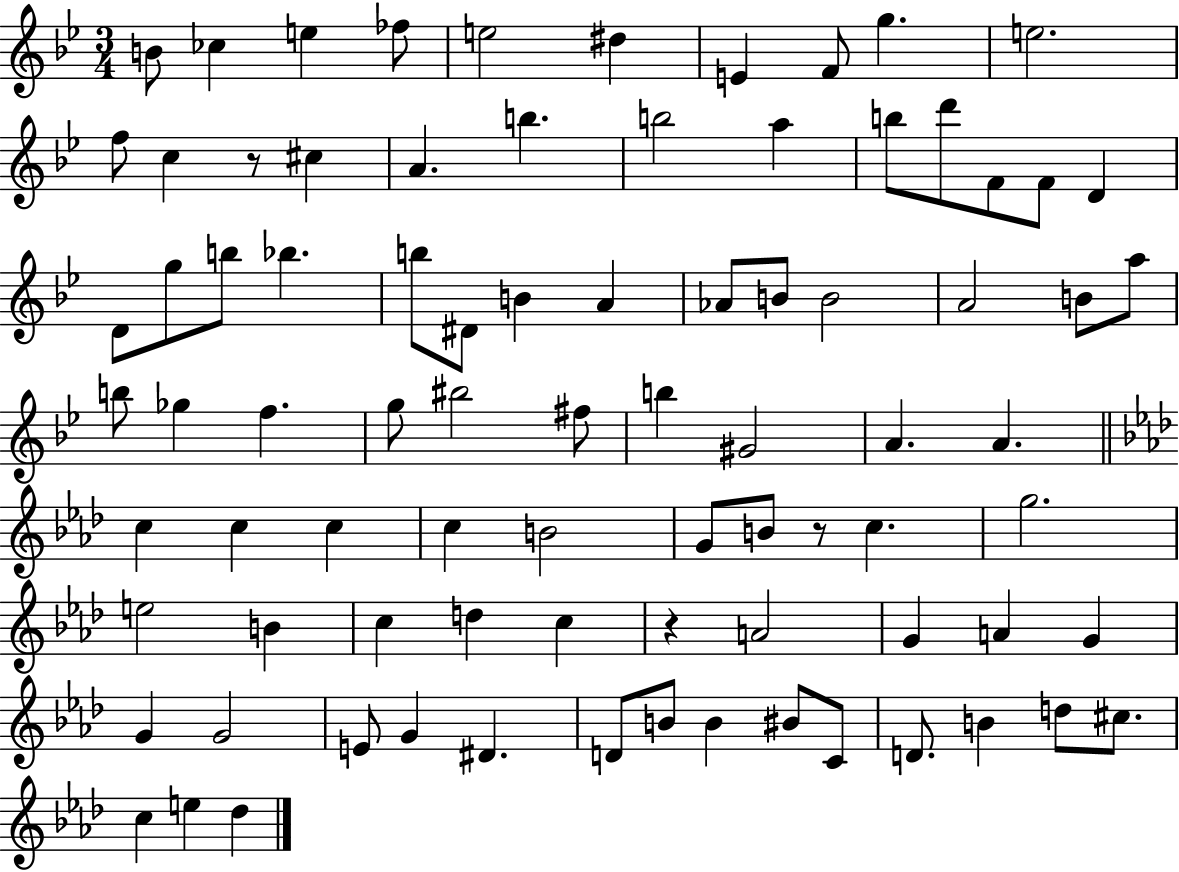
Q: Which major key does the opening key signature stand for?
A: Bb major